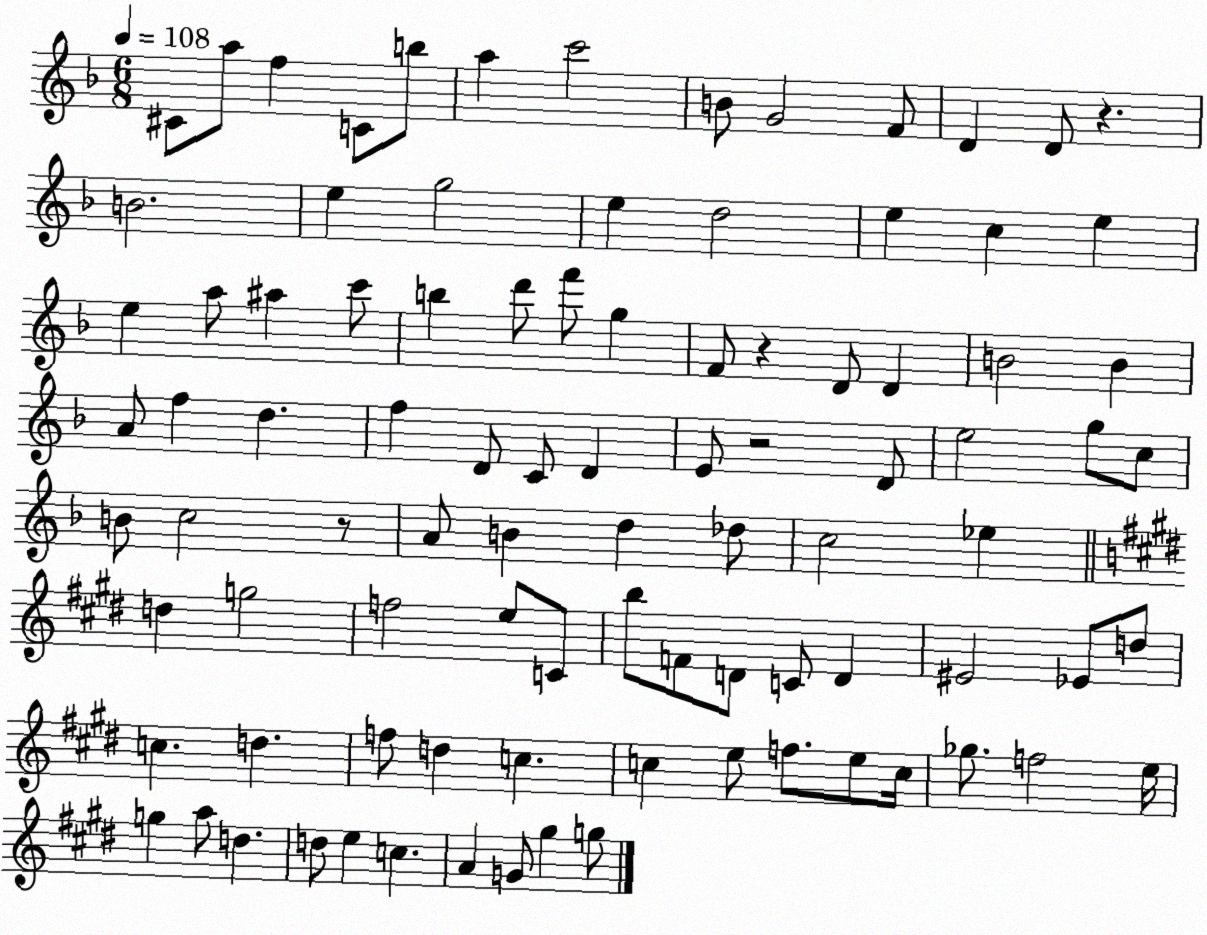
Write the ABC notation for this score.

X:1
T:
M:6/8
L:1/8
Q:1/4=108
K:F
^C a f2 =C =b | a2 c'4 | =B G4 F | D2 D z3 |
=B6 | e2 g4 | e2 d4 | e2 c2 e2 |
e2 a ^a2 c' | =b2 d' f' g2 | F z2 D D2 | =B4 =B2 |
A f2 d3 | f2 D C D2 | E z4 D | e4 g c |
=B c4 z | A =B2 d2 _d | c4 _e2 ||
K:E
=d2 =g4 | =f4 e =C | b =F =D =C =D2 | ^E4 _E =d |
=c3 =d3 | =f =d2 =c3 | =c2 e =f3/2 e =c/2 | _g3/2 =f4 e/2 |
=g2 a =d3 | =d e2 =c3 | A2 =G ^g2 =g |]